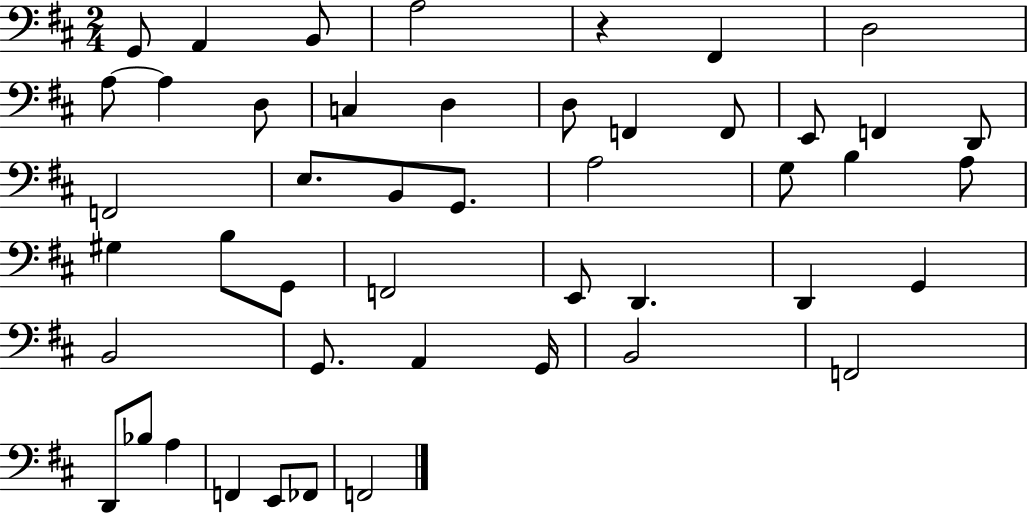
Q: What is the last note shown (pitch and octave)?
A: F2